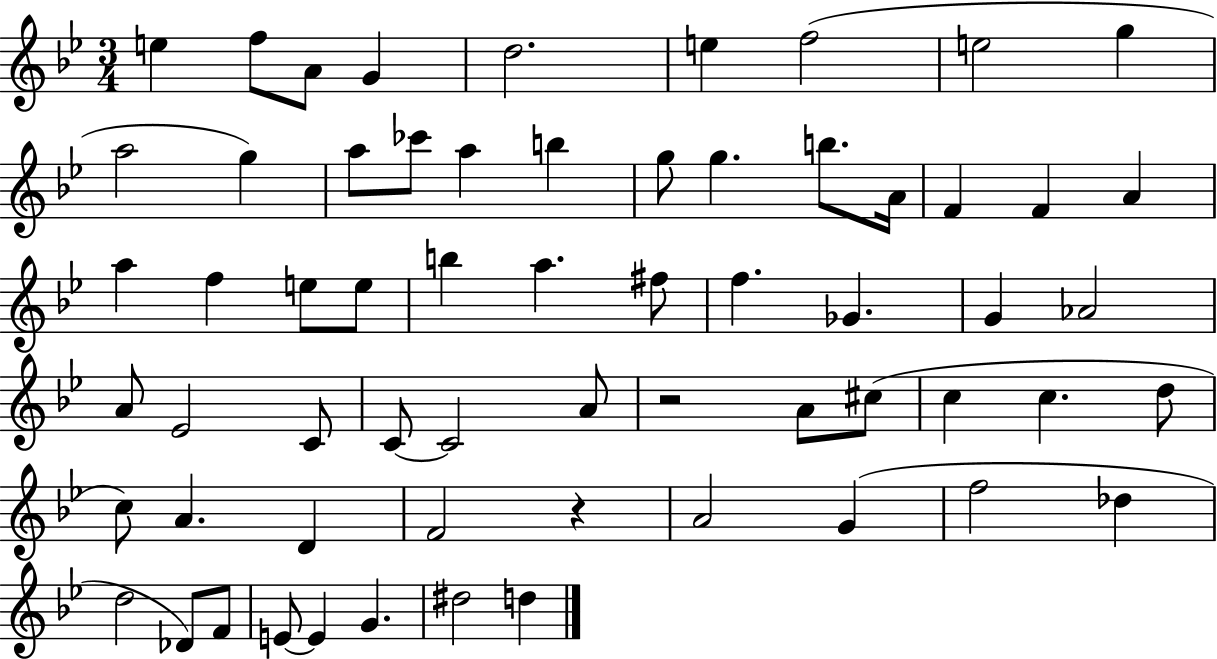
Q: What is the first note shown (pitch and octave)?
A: E5